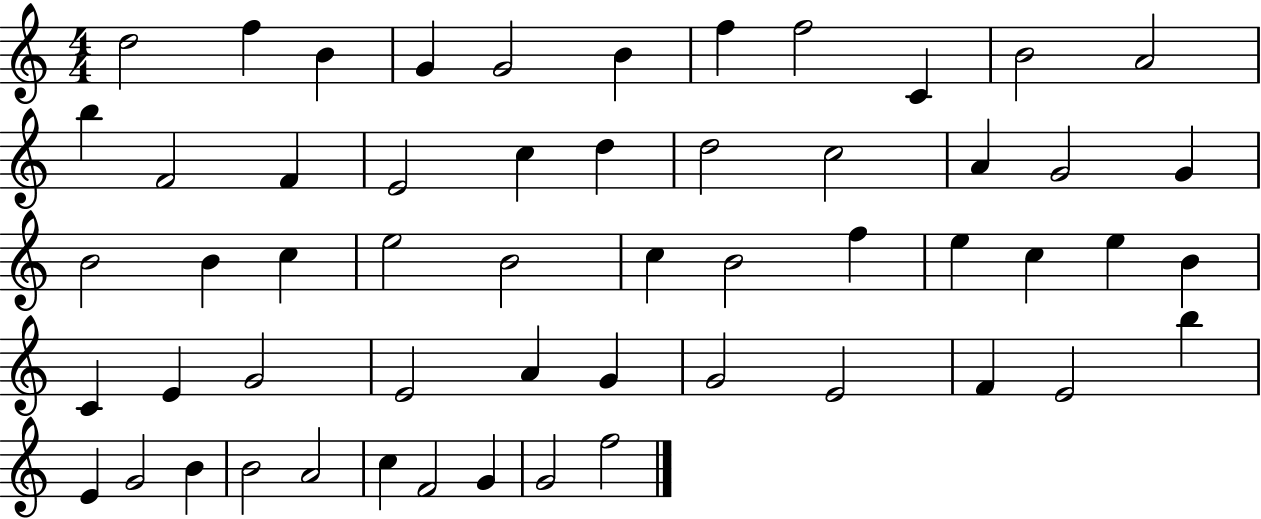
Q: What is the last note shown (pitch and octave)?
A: F5